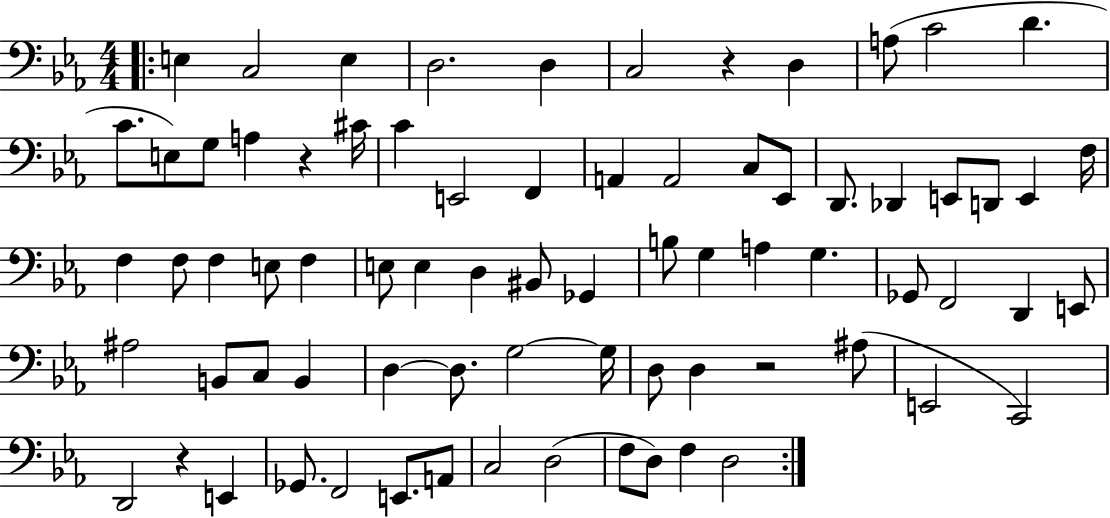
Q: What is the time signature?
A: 4/4